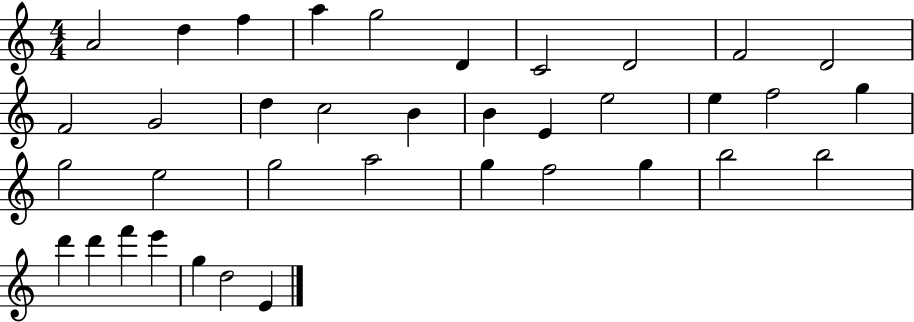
A4/h D5/q F5/q A5/q G5/h D4/q C4/h D4/h F4/h D4/h F4/h G4/h D5/q C5/h B4/q B4/q E4/q E5/h E5/q F5/h G5/q G5/h E5/h G5/h A5/h G5/q F5/h G5/q B5/h B5/h D6/q D6/q F6/q E6/q G5/q D5/h E4/q